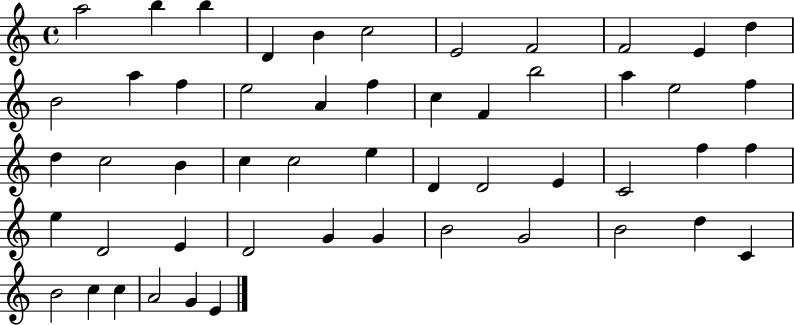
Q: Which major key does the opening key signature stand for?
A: C major